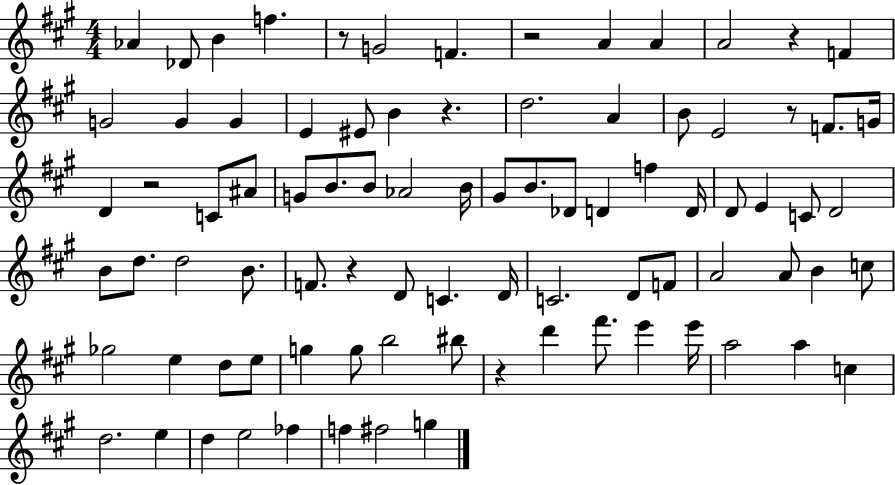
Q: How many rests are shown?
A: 8